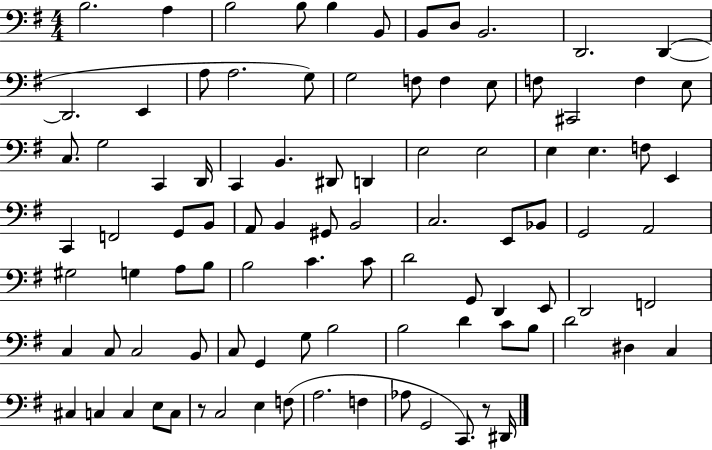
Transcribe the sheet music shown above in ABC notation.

X:1
T:
M:4/4
L:1/8
K:G clef=bass
B,6 A,2 | B,4 B, B,2 B,, | B,, D, B,,6 | D,,6 (D,,2- |
D,,6 E,,2 | A, A,6 G,) | G,4 =F, =F,2 E, | =F, ^C,,4 =F,2 E, |
C,3/2 G,4 C,,2 D,,/2 | C,,2 B,,3 ^D,, =D,,2 | E,4 E,4 | E,2 E,3 =F, E,,2 |
C,,2 =F,,4 G,, B,, | A,, B,,2 ^G,, B,,4 | C,6 E,, _B,, | G,,4 A,,4 |
^G,4 =G,2 A, B, | B,4 C3 C | D4 G,, D,,2 E,, | D,,4 =F,,4 |
C,2 C, C,4 B,, | C, G,,2 G, B,4 | B,4 D2 C B, | D4 ^D,2 C,2 |
^C,2 =C,2 =C,2 E, =C, | z C,4 E,2 (=F, | A,6 =F,2 | _A, G,,4 C,,3/2) z ^D,,/2 |]